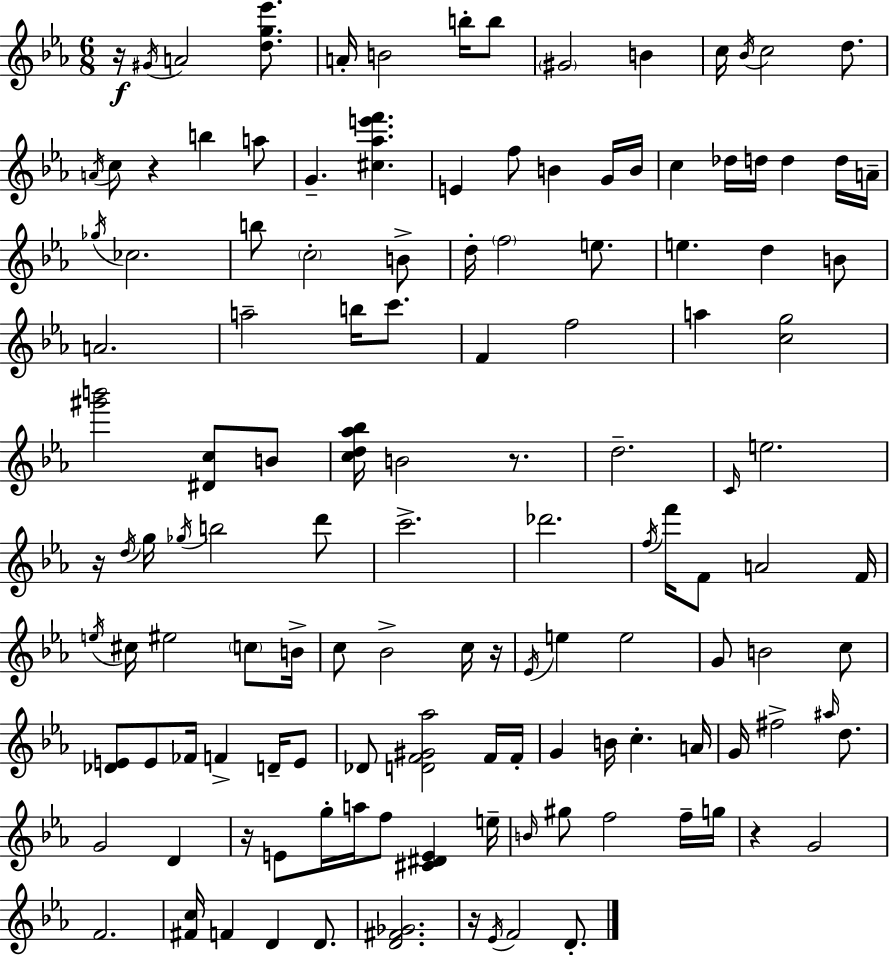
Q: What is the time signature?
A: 6/8